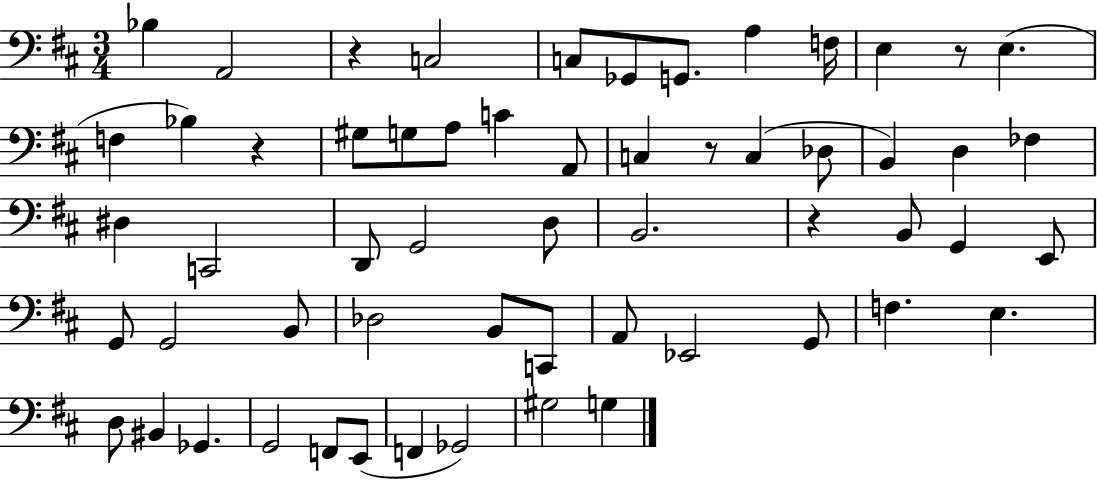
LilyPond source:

{
  \clef bass
  \numericTimeSignature
  \time 3/4
  \key d \major
  bes4 a,2 | r4 c2 | c8 ges,8 g,8. a4 f16 | e4 r8 e4.( | \break f4 bes4) r4 | gis8 g8 a8 c'4 a,8 | c4 r8 c4( des8 | b,4) d4 fes4 | \break dis4 c,2 | d,8 g,2 d8 | b,2. | r4 b,8 g,4 e,8 | \break g,8 g,2 b,8 | des2 b,8 c,8 | a,8 ees,2 g,8 | f4. e4. | \break d8 bis,4 ges,4. | g,2 f,8 e,8( | f,4 ges,2) | gis2 g4 | \break \bar "|."
}